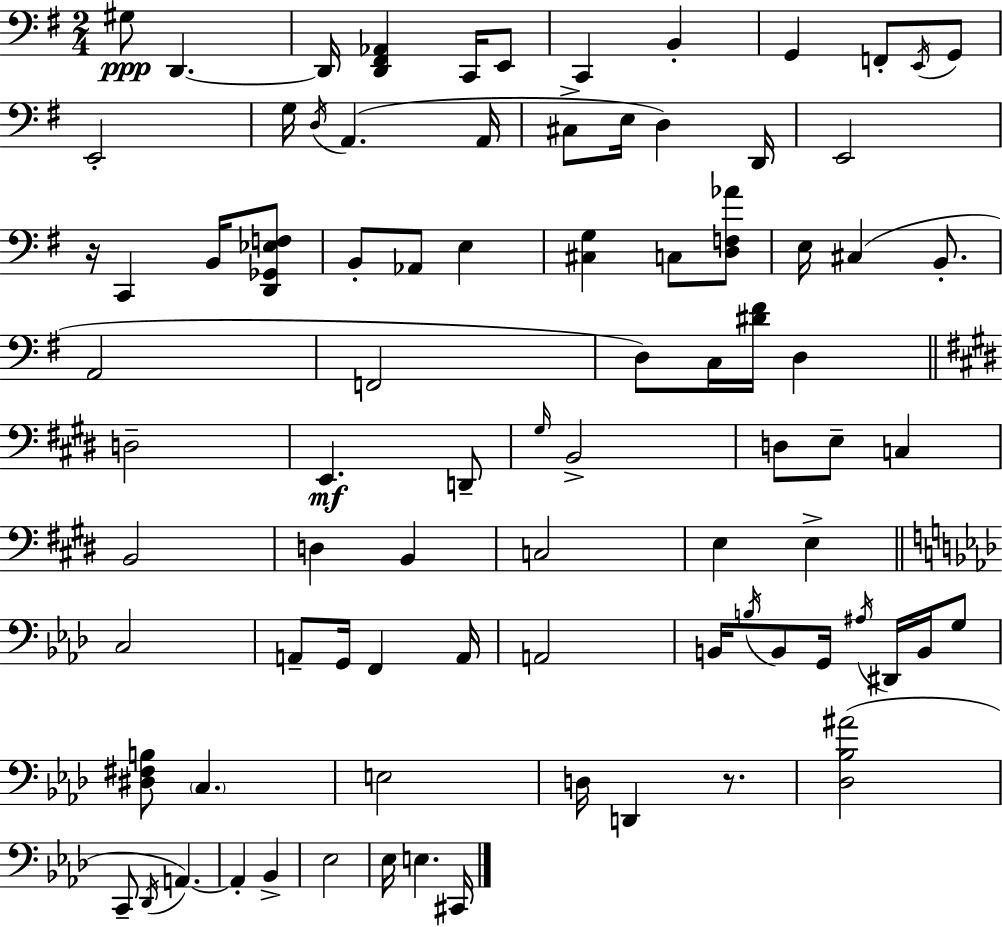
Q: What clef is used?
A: bass